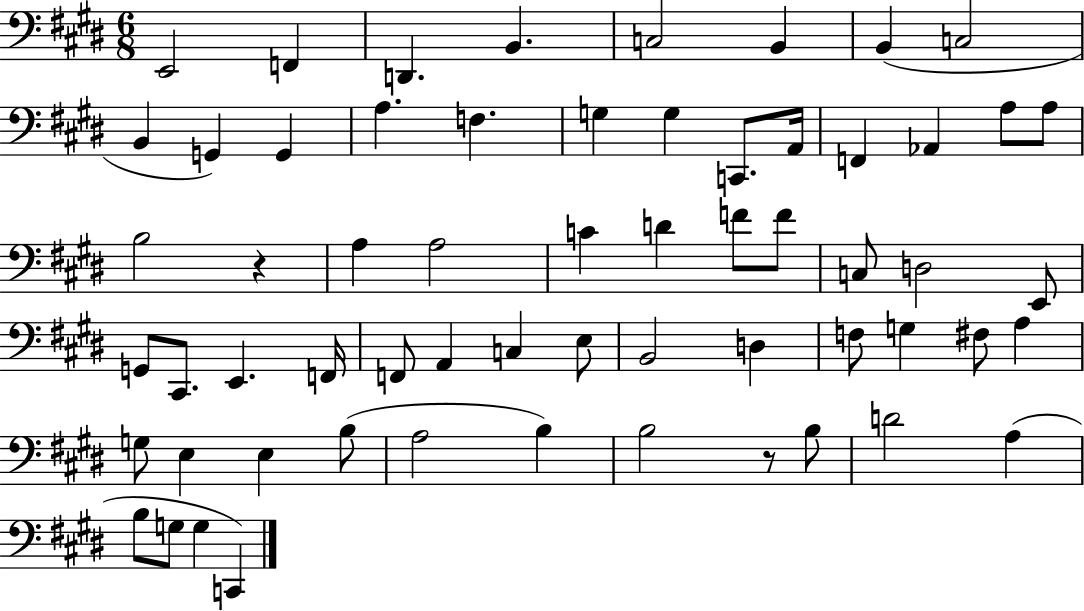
E2/h F2/q D2/q. B2/q. C3/h B2/q B2/q C3/h B2/q G2/q G2/q A3/q. F3/q. G3/q G3/q C2/e. A2/s F2/q Ab2/q A3/e A3/e B3/h R/q A3/q A3/h C4/q D4/q F4/e F4/e C3/e D3/h E2/e G2/e C#2/e. E2/q. F2/s F2/e A2/q C3/q E3/e B2/h D3/q F3/e G3/q F#3/e A3/q G3/e E3/q E3/q B3/e A3/h B3/q B3/h R/e B3/e D4/h A3/q B3/e G3/e G3/q C2/q